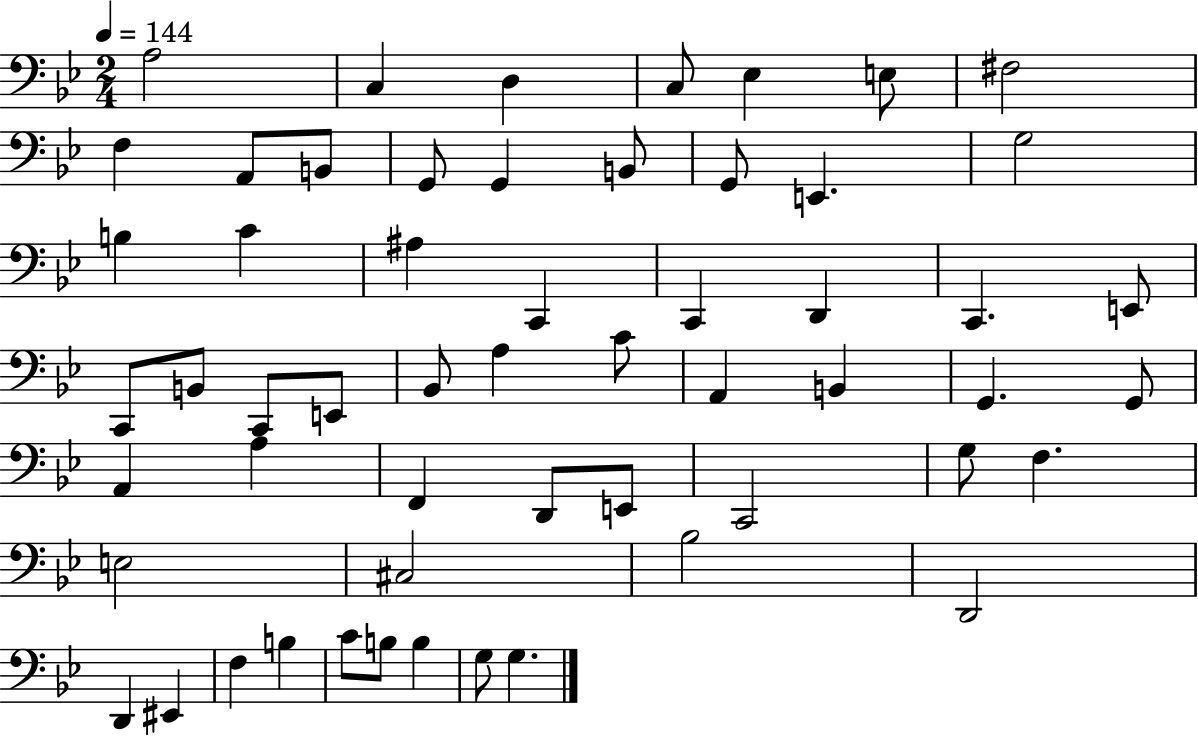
A3/h C3/q D3/q C3/e Eb3/q E3/e F#3/h F3/q A2/e B2/e G2/e G2/q B2/e G2/e E2/q. G3/h B3/q C4/q A#3/q C2/q C2/q D2/q C2/q. E2/e C2/e B2/e C2/e E2/e Bb2/e A3/q C4/e A2/q B2/q G2/q. G2/e A2/q A3/q F2/q D2/e E2/e C2/h G3/e F3/q. E3/h C#3/h Bb3/h D2/h D2/q E#2/q F3/q B3/q C4/e B3/e B3/q G3/e G3/q.